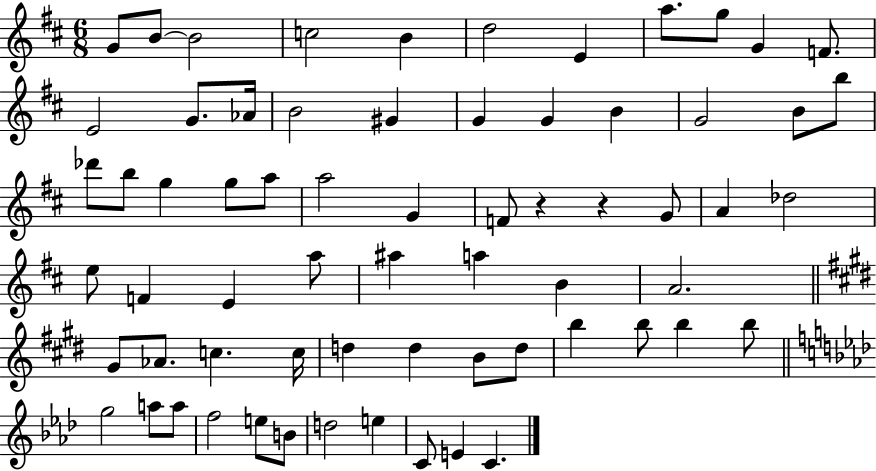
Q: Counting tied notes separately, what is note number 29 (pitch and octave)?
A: G4